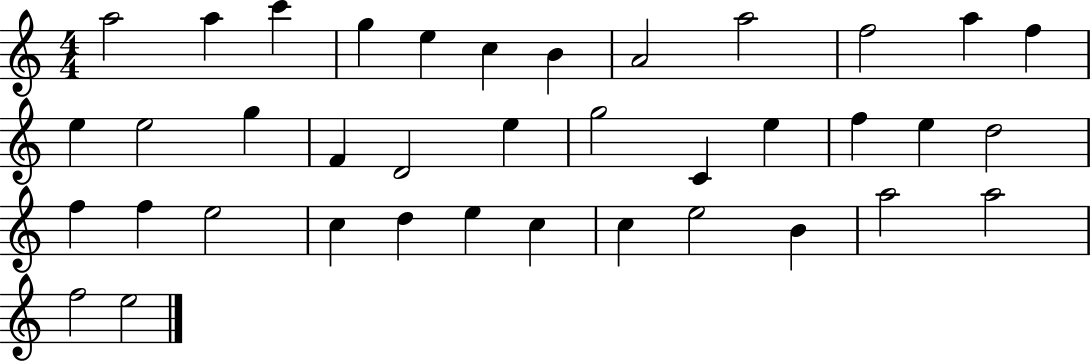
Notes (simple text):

A5/h A5/q C6/q G5/q E5/q C5/q B4/q A4/h A5/h F5/h A5/q F5/q E5/q E5/h G5/q F4/q D4/h E5/q G5/h C4/q E5/q F5/q E5/q D5/h F5/q F5/q E5/h C5/q D5/q E5/q C5/q C5/q E5/h B4/q A5/h A5/h F5/h E5/h